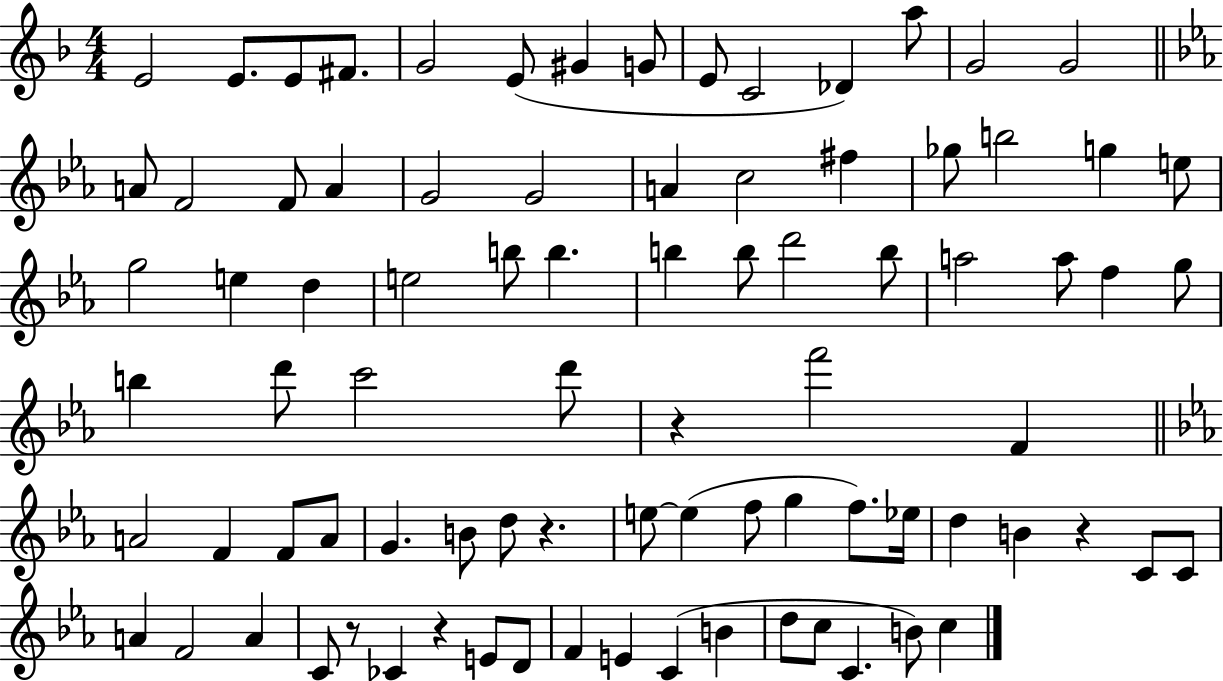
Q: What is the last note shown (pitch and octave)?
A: C5